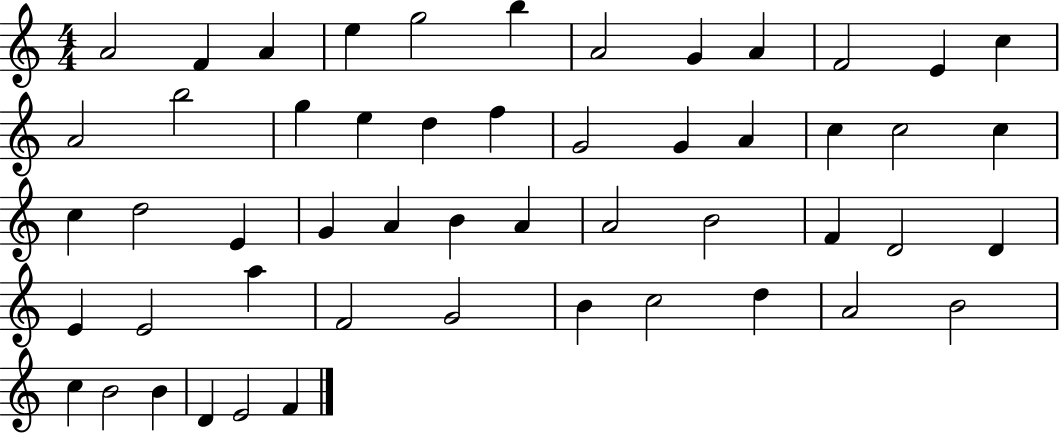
{
  \clef treble
  \numericTimeSignature
  \time 4/4
  \key c \major
  a'2 f'4 a'4 | e''4 g''2 b''4 | a'2 g'4 a'4 | f'2 e'4 c''4 | \break a'2 b''2 | g''4 e''4 d''4 f''4 | g'2 g'4 a'4 | c''4 c''2 c''4 | \break c''4 d''2 e'4 | g'4 a'4 b'4 a'4 | a'2 b'2 | f'4 d'2 d'4 | \break e'4 e'2 a''4 | f'2 g'2 | b'4 c''2 d''4 | a'2 b'2 | \break c''4 b'2 b'4 | d'4 e'2 f'4 | \bar "|."
}